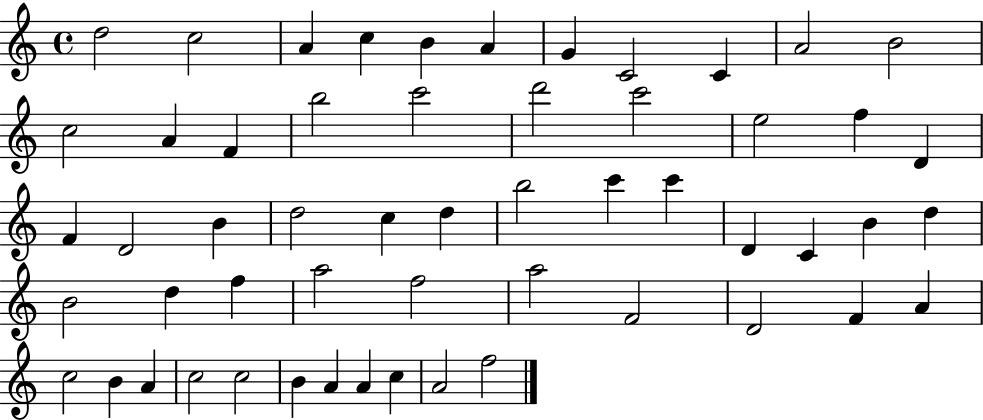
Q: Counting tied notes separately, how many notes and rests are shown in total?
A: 55